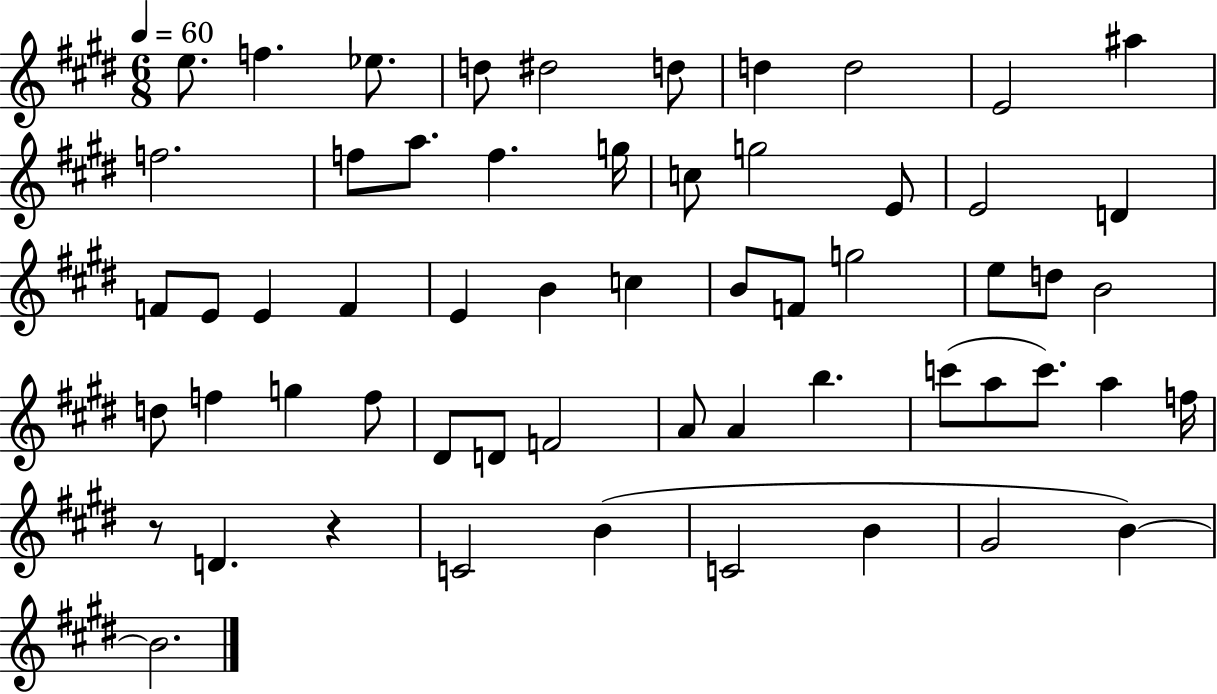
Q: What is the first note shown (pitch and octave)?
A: E5